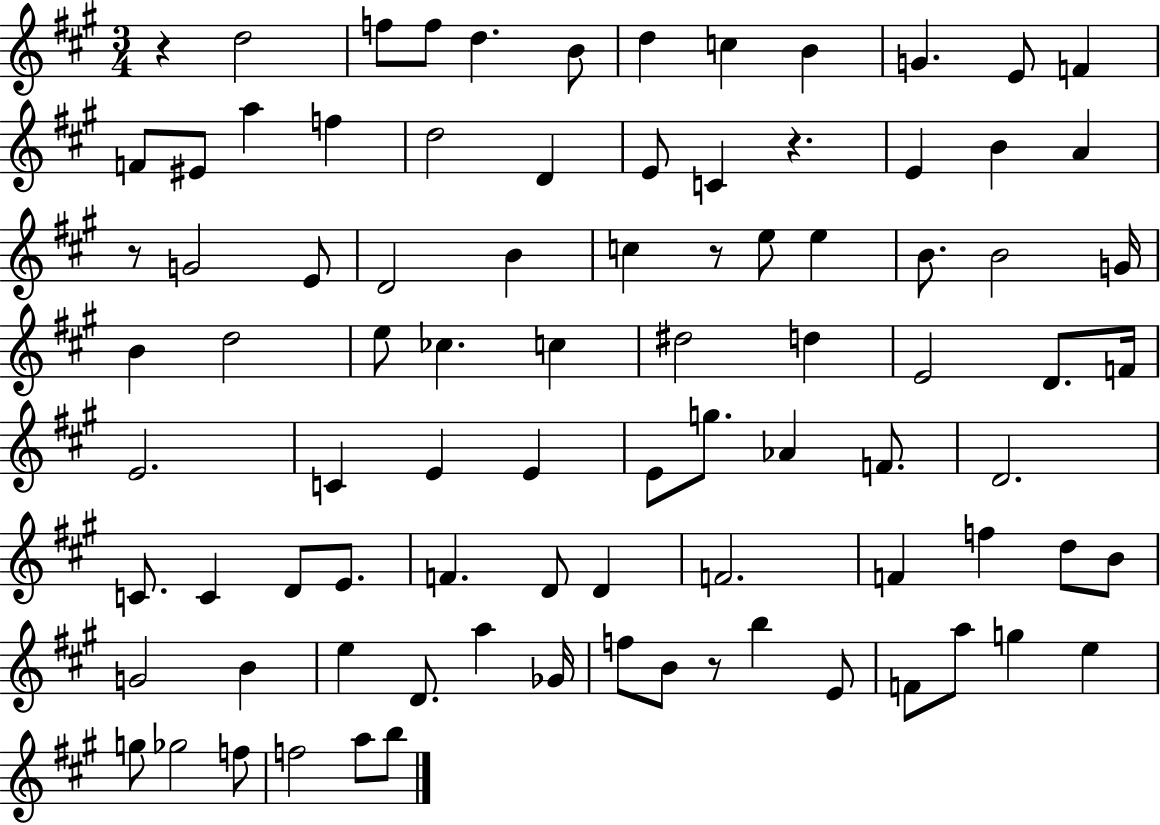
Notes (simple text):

R/q D5/h F5/e F5/e D5/q. B4/e D5/q C5/q B4/q G4/q. E4/e F4/q F4/e E#4/e A5/q F5/q D5/h D4/q E4/e C4/q R/q. E4/q B4/q A4/q R/e G4/h E4/e D4/h B4/q C5/q R/e E5/e E5/q B4/e. B4/h G4/s B4/q D5/h E5/e Cb5/q. C5/q D#5/h D5/q E4/h D4/e. F4/s E4/h. C4/q E4/q E4/q E4/e G5/e. Ab4/q F4/e. D4/h. C4/e. C4/q D4/e E4/e. F4/q. D4/e D4/q F4/h. F4/q F5/q D5/e B4/e G4/h B4/q E5/q D4/e. A5/q Gb4/s F5/e B4/e R/e B5/q E4/e F4/e A5/e G5/q E5/q G5/e Gb5/h F5/e F5/h A5/e B5/e